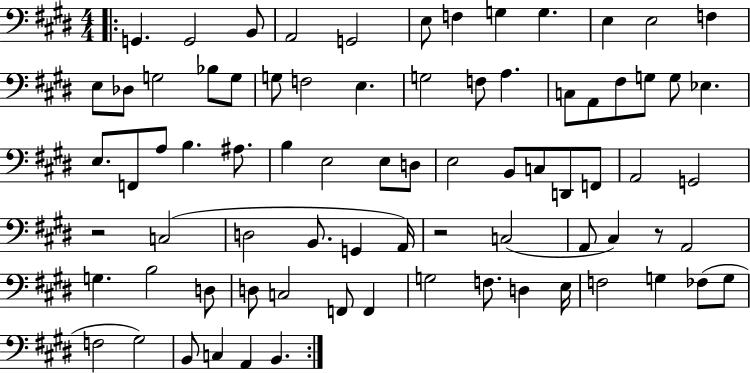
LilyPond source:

{
  \clef bass
  \numericTimeSignature
  \time 4/4
  \key e \major
  \repeat volta 2 { \bar ".|:" g,4. g,2 b,8 | a,2 g,2 | e8 f4 g4 g4. | e4 e2 f4 | \break e8 des8 g2 bes8 g8 | g8 f2 e4. | g2 f8 a4. | c8 a,8 fis8 g8 g8 ees4. | \break e8. f,8 a8 b4. ais8. | b4 e2 e8 d8 | e2 b,8 c8 d,8 f,8 | a,2 g,2 | \break r2 c2( | d2 b,8. g,4 a,16) | r2 c2( | a,8 cis4) r8 a,2 | \break g4. b2 d8 | d8 c2 f,8 f,4 | g2 f8. d4 e16 | f2 g4 fes8( g8 | \break f2 gis2) | b,8 c4 a,4 b,4. | }
}